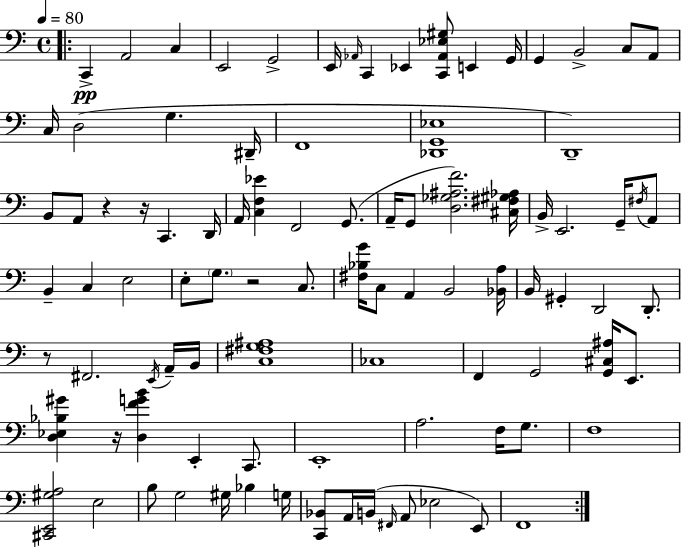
{
  \clef bass
  \time 4/4
  \defaultTimeSignature
  \key c \major
  \tempo 4 = 80
  \repeat volta 2 { \bar ".|:" c,4->\pp a,2 c4 | e,2 g,2-> | e,16 \grace { aes,16 } c,4 ees,4 <c, aes, ees gis>8 e,4 g,16 | g,4 b,2-> c8 a,8 | \break c16 d2( g4. dis,16-- | f,1 | <des, g, ees>1 | d,1--) | \break b,8 a,8 r4 r16 c,4. d,16 | a,16 <c f ees'>4 f,2 g,8.( | a,16-- g,8 <d ges ais f'>2.) <cis fis gis aes>16 | b,16-> e,2. g,16-- \acciaccatura { fis16 } a,8 | \break b,4-- c4 e2 | e8-. \parenthesize g8. r2 c8. | <fis bes g'>16 c8 a,4 b,2 <bes, a>16 | b,16 gis,4-. d,2 d,8.-. | \break r8 fis,2. \acciaccatura { e,16 } a,16-- b,16 | <c fis g ais>1 | ces1 | f,4 g,2 <g, cis ais>16 e,8. | \break <d ees bes gis'>4 r16 <d f' g' b'>4 e,4-. c,8. | e,1-. | a2. f16 g8. | f1 | \break <cis, e, gis a>2 e2 | b8 g2 gis16 bes4 g16 | <c, bes,>8 a,16 b,16( \grace { fis,16 } a,8 ees2 e,8) | f,1 | \break }
}